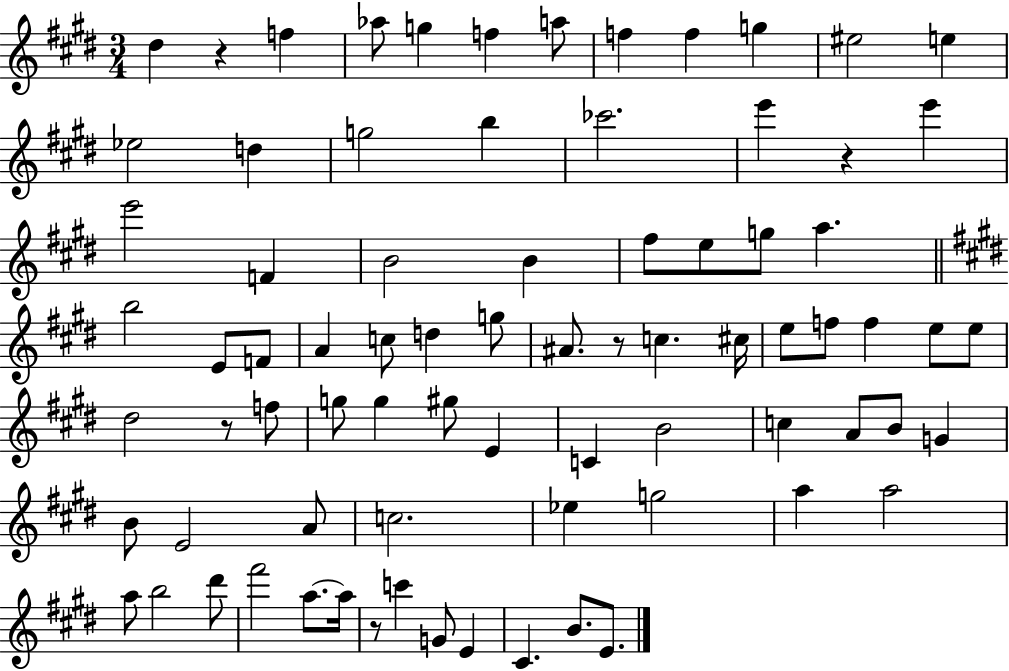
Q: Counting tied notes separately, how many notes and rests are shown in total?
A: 78